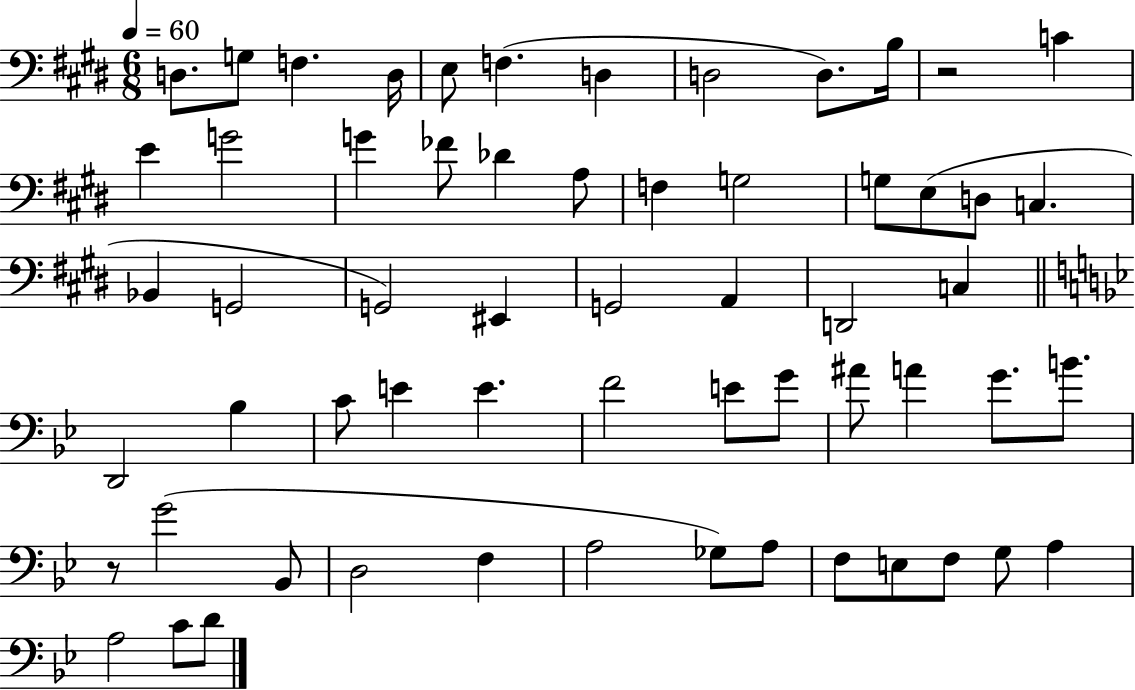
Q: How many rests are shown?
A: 2